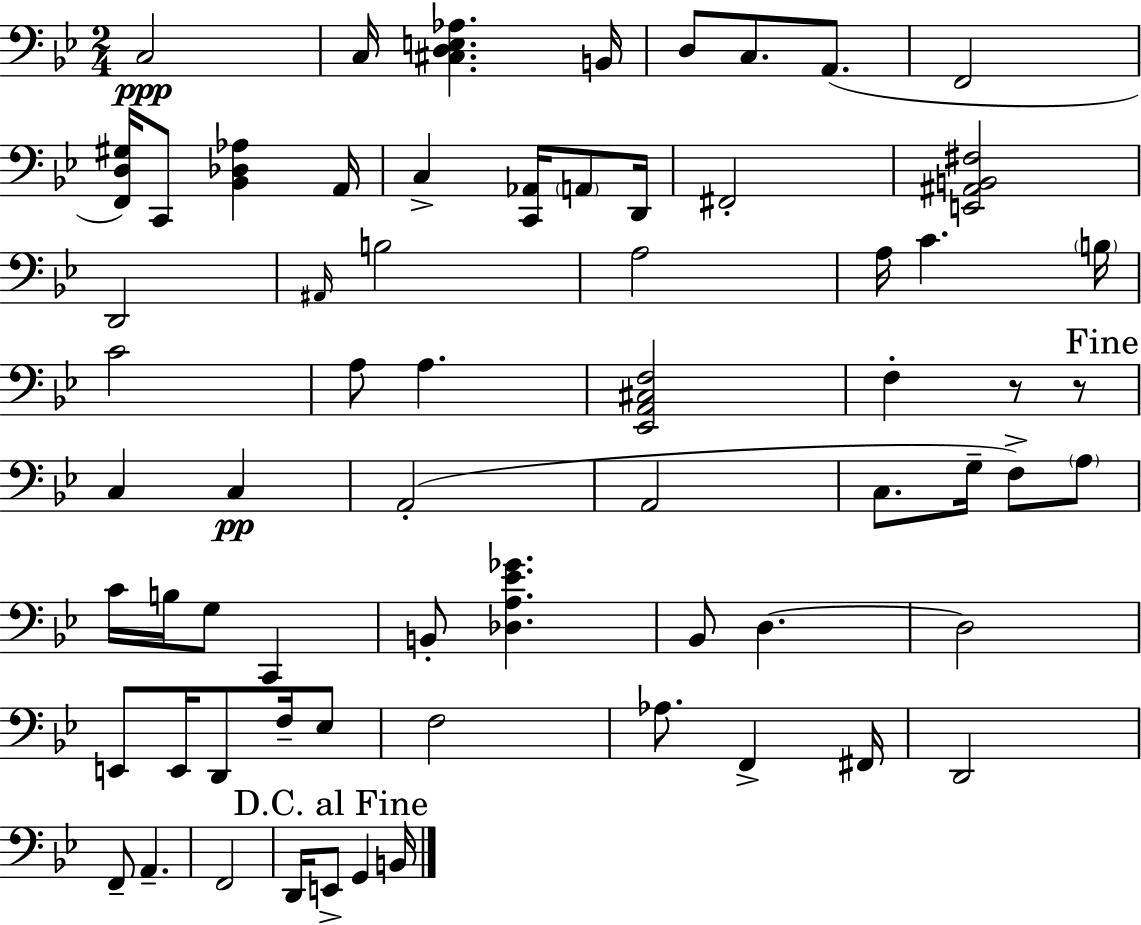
X:1
T:
M:2/4
L:1/8
K:Gm clef=bass
!ppp!C,4 | C,/2 [^C,D,=E,_A,]3 =B,,/2 | D, C,3/2 (A,,3/2 | F,,4 |
[F,,D,^G,]/2) C,, [B,,_D,_A,]2 =A,,/2 | !accent!C,2 [C,,_A,,]/2 =A,, D,,/2 | .^F,,4 | [=E,,^A,,=B,,^F,]4 |
D,,4 | {^A,,/2} =B,4 | A,4 | A,/2 C3 =B,/2 |
C4 | A, A,3 | [E,,A,,^C,F,]4 | .F,2 z z "^Fine"|
C,2 !pp!C,2 | (.A,,4 | A,,4 | C,3/2 !tenuto!G,/2 !accent!F,) A, |
C/2 =B,/2 G, C,,2 | .=B,, [_D,A,E_G]3 | B,, D,3- | D,4 |
=E,, =E,,/2 D,, !tenuto!F,/2 _E, | F,4 | _A,3/2 !accent!F,,2 ^F,,/2 | D,,4 |
!tenuto!F,, !tenuto!A,,3 | F,,4 | D,,/2 !accent!=E,, G,,2 =B,,/2 "^D.C. al Fine"|]